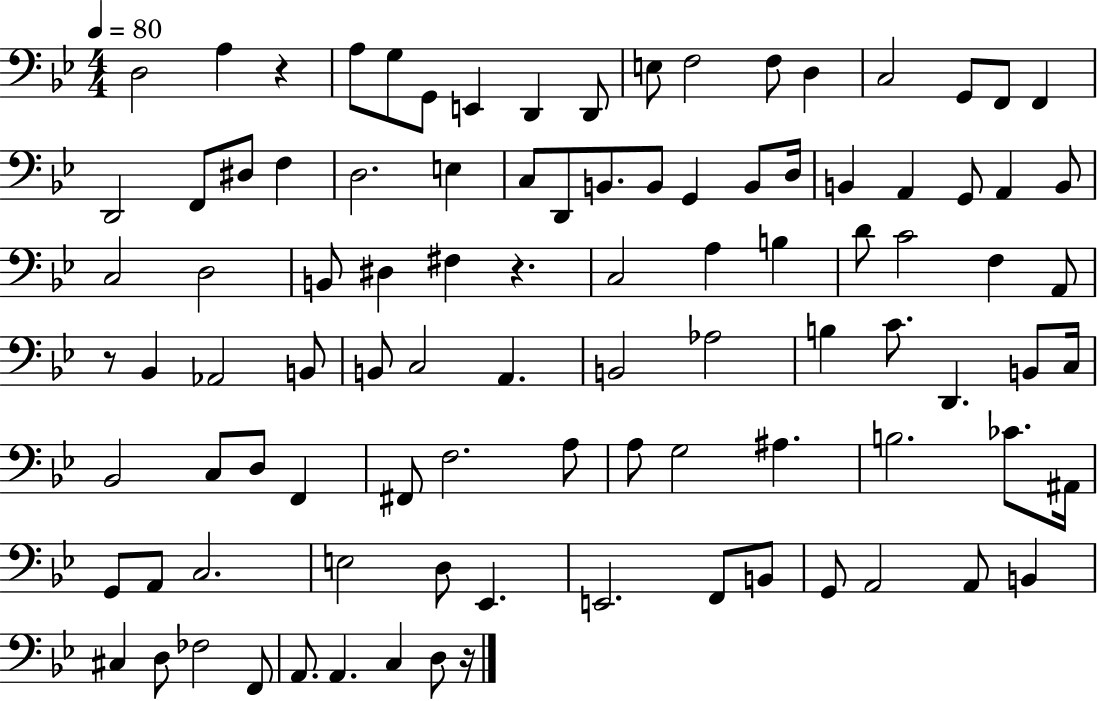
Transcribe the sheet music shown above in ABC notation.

X:1
T:
M:4/4
L:1/8
Q:1/4=80
K:Bb clef=bass
D,4 A,2 z2 | A, G, G,, =E,,2 D,,2 D,, | =E, F,4 F, D,2 | C,4 G,, F,, F,,2 |
D,,4 F,, ^D, F,2 | D,6 =E,2 | C, D,, =B,,3/2 =B,, G,,2 =B,, D,/2 | =B,,2 A,,2 G,, A,,2 =B,, |
C,4 D,4 | =B,, ^D,2 ^F,2 z3 | C,4 A,2 =B,2 | D C4 F,2 A,, |
z B,,2 _A,,4 =B,, | =B,, C,4 A,,3 | =B,,4 _A,4 | =B,2 C3/2 D,,3 =B,, C,/2 |
B,,4 C, D, F,,2 | ^F,, =F,6 A, | A, G,4 ^A,3 | =B,6 _C3/2 ^A,,/2 |
G,, A,, C,6 | =E,4 D, _E,,3 | =E,,6 F,, =B,, | G,, A,,4 A,, =B,,2 |
^C,2 D, _F,4 =F,, | A,,3/2 A,,3 C,2 D, z/2 |]